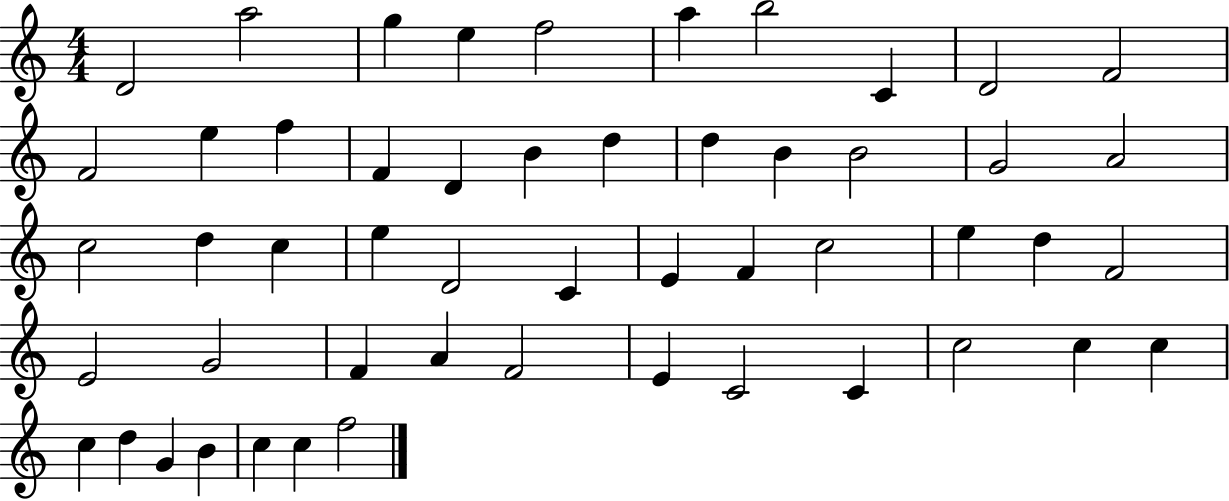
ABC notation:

X:1
T:
M:4/4
L:1/8
K:C
D4 a4 | g2 e2 f4 | a2 b4 C2 | D4 F4 |
F4 e2 f2 | F2 D2 B2 d2 | d2 B2 B4 | G4 A4 |
c4 d2 c2 | e2 D4 C2 | E2 F2 c4 | e2 d2 F4 |
E4 G4 | F2 A2 F4 | E2 C4 C2 | c4 c2 c2 |
c2 d2 G2 B2 | c2 c2 f4 |]